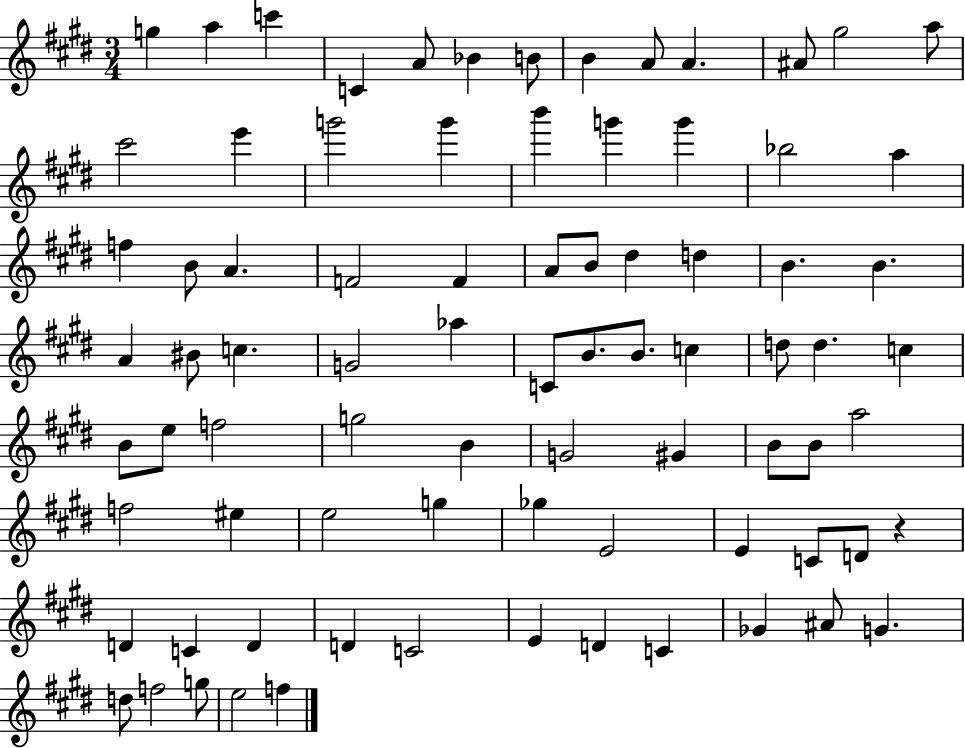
{
  \clef treble
  \numericTimeSignature
  \time 3/4
  \key e \major
  g''4 a''4 c'''4 | c'4 a'8 bes'4 b'8 | b'4 a'8 a'4. | ais'8 gis''2 a''8 | \break cis'''2 e'''4 | g'''2 g'''4 | b'''4 g'''4 g'''4 | bes''2 a''4 | \break f''4 b'8 a'4. | f'2 f'4 | a'8 b'8 dis''4 d''4 | b'4. b'4. | \break a'4 bis'8 c''4. | g'2 aes''4 | c'8 b'8. b'8. c''4 | d''8 d''4. c''4 | \break b'8 e''8 f''2 | g''2 b'4 | g'2 gis'4 | b'8 b'8 a''2 | \break f''2 eis''4 | e''2 g''4 | ges''4 e'2 | e'4 c'8 d'8 r4 | \break d'4 c'4 d'4 | d'4 c'2 | e'4 d'4 c'4 | ges'4 ais'8 g'4. | \break d''8 f''2 g''8 | e''2 f''4 | \bar "|."
}